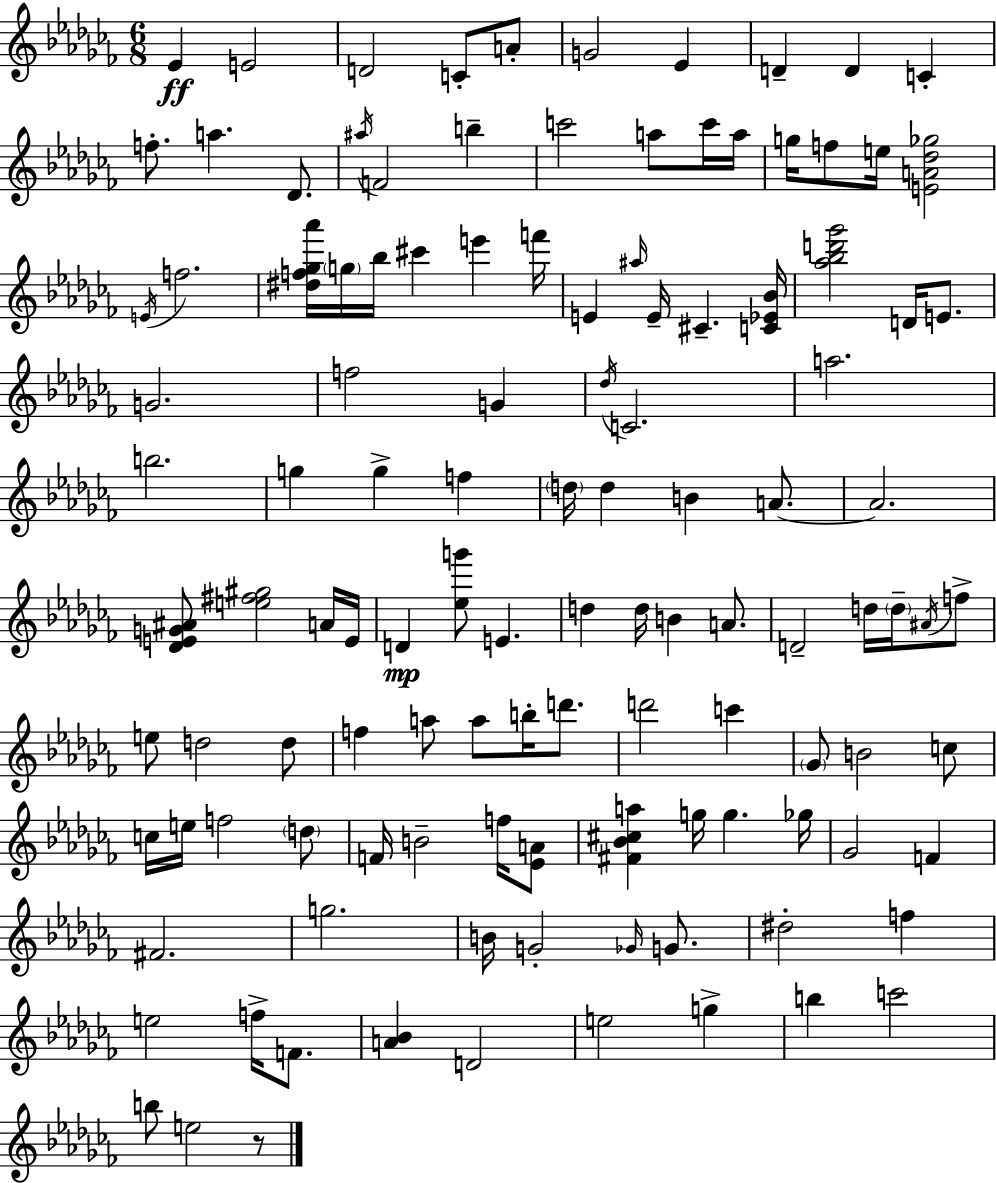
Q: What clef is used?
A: treble